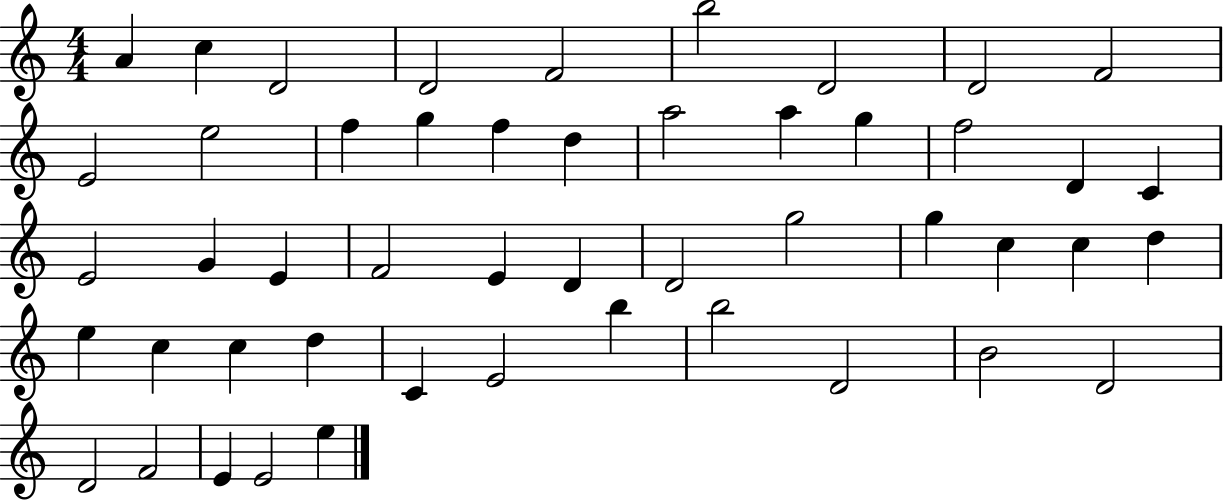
{
  \clef treble
  \numericTimeSignature
  \time 4/4
  \key c \major
  a'4 c''4 d'2 | d'2 f'2 | b''2 d'2 | d'2 f'2 | \break e'2 e''2 | f''4 g''4 f''4 d''4 | a''2 a''4 g''4 | f''2 d'4 c'4 | \break e'2 g'4 e'4 | f'2 e'4 d'4 | d'2 g''2 | g''4 c''4 c''4 d''4 | \break e''4 c''4 c''4 d''4 | c'4 e'2 b''4 | b''2 d'2 | b'2 d'2 | \break d'2 f'2 | e'4 e'2 e''4 | \bar "|."
}